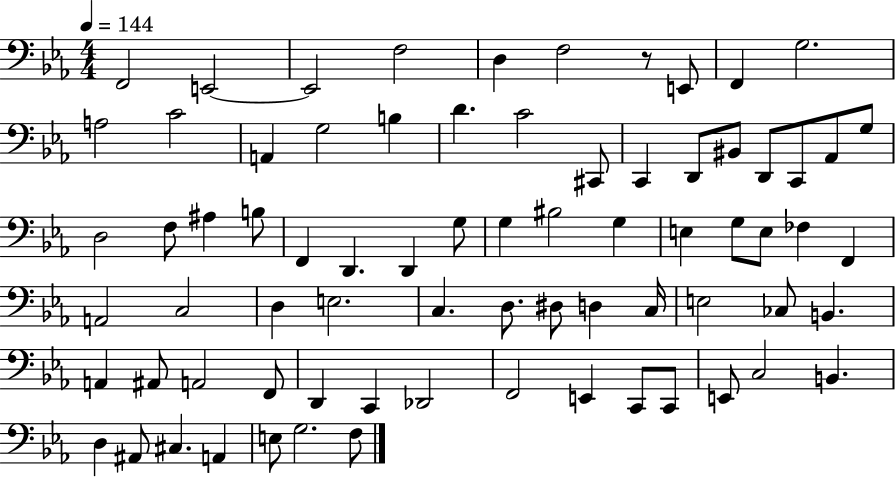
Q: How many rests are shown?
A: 1